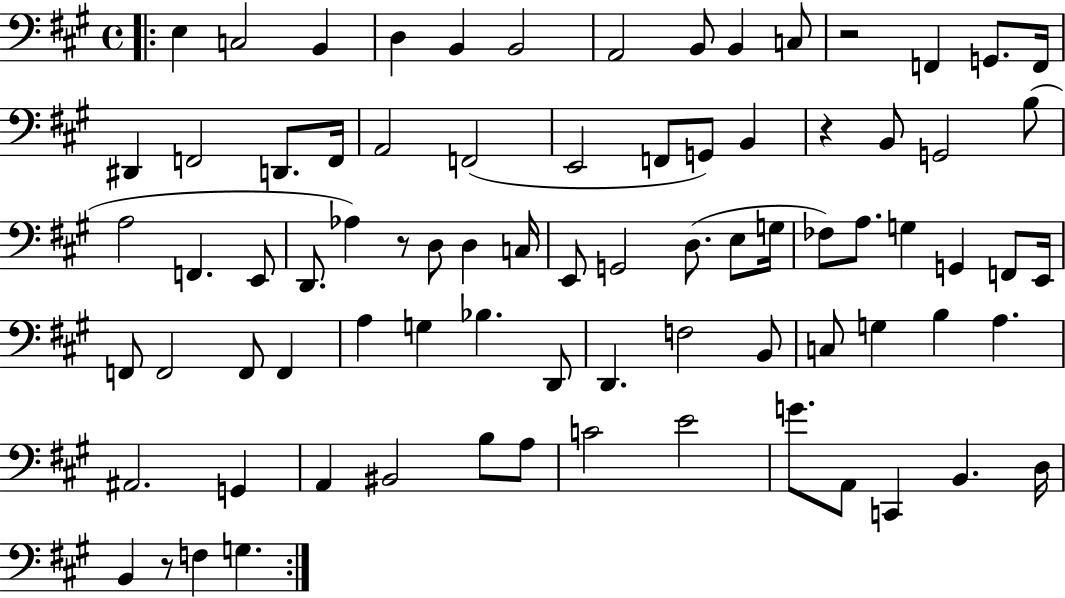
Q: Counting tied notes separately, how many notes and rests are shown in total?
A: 80